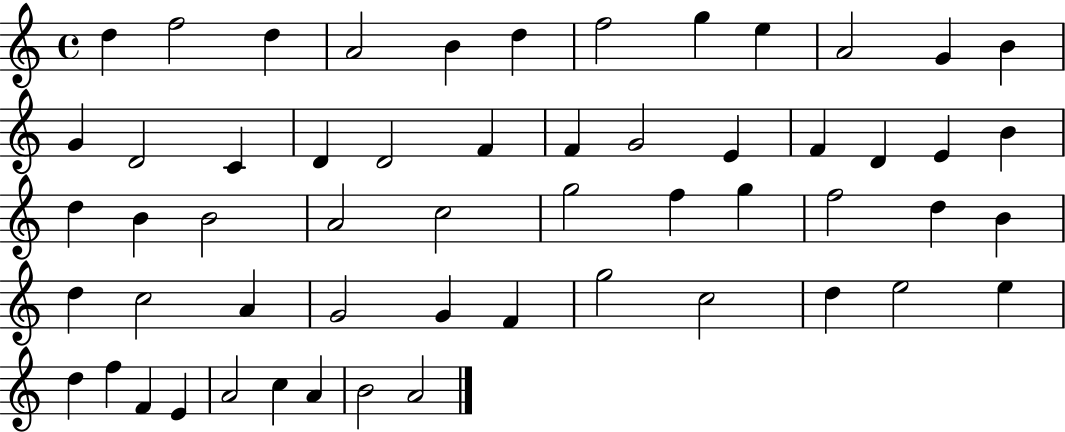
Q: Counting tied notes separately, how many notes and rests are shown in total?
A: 56